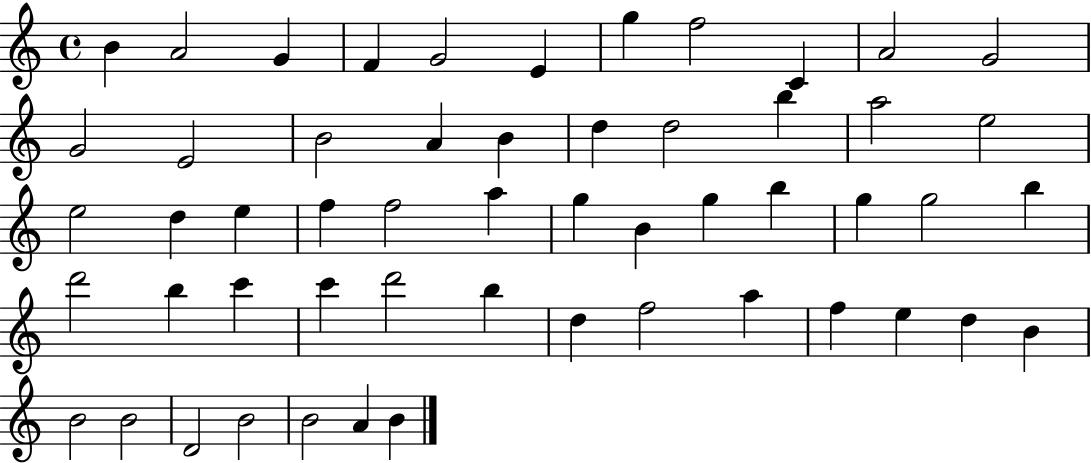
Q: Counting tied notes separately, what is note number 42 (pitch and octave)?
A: F5